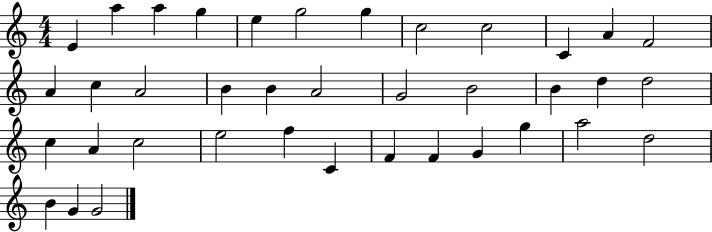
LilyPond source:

{
  \clef treble
  \numericTimeSignature
  \time 4/4
  \key c \major
  e'4 a''4 a''4 g''4 | e''4 g''2 g''4 | c''2 c''2 | c'4 a'4 f'2 | \break a'4 c''4 a'2 | b'4 b'4 a'2 | g'2 b'2 | b'4 d''4 d''2 | \break c''4 a'4 c''2 | e''2 f''4 c'4 | f'4 f'4 g'4 g''4 | a''2 d''2 | \break b'4 g'4 g'2 | \bar "|."
}